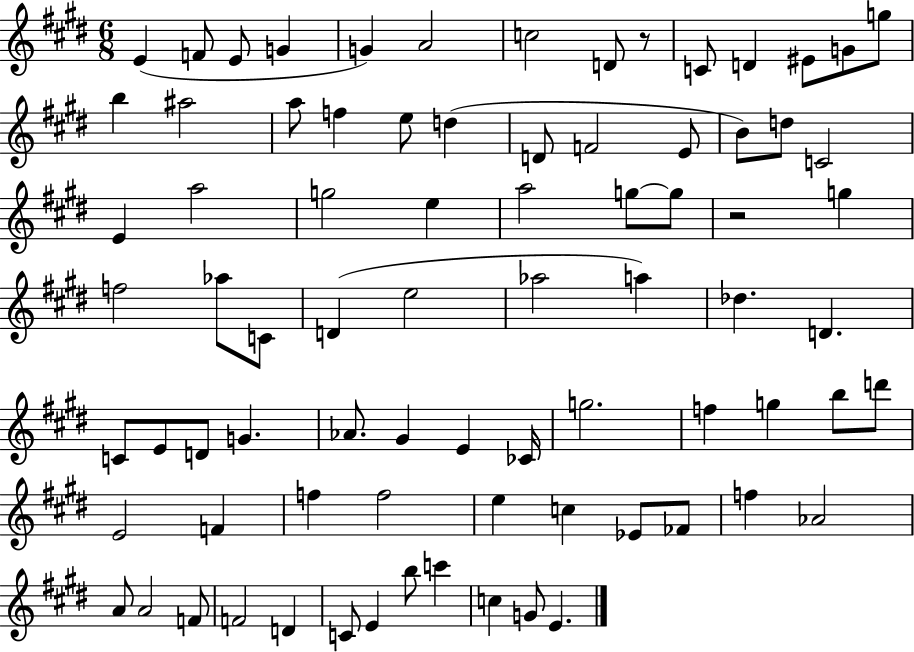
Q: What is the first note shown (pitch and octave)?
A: E4